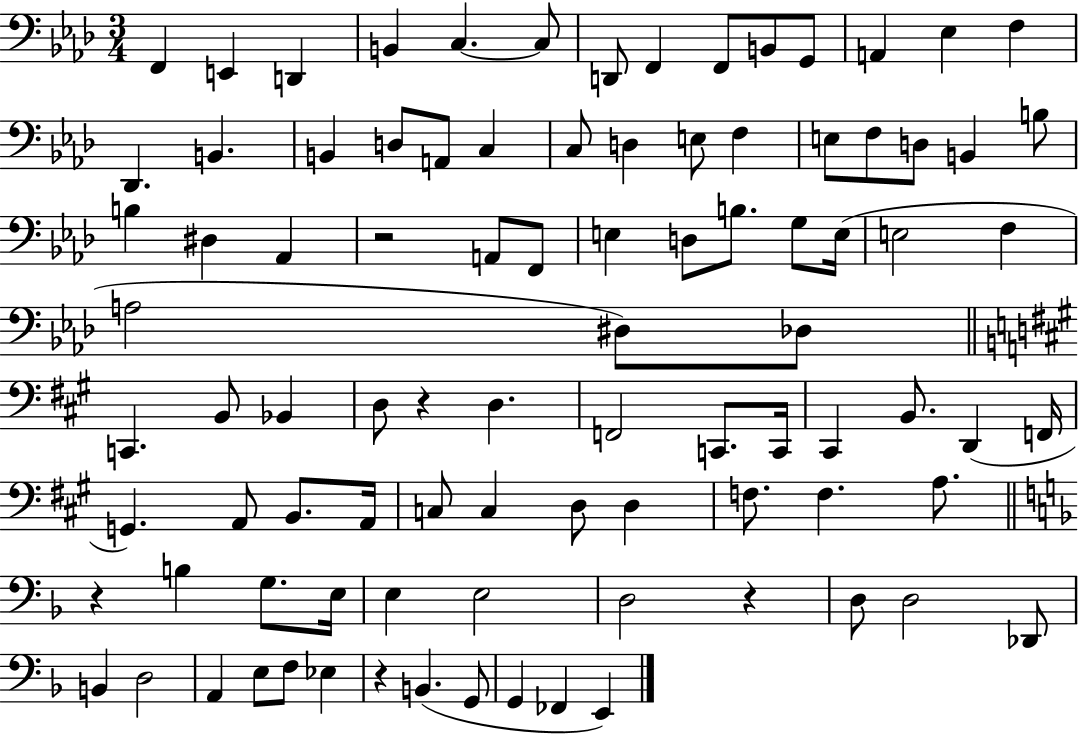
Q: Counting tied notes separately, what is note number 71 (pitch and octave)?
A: E3